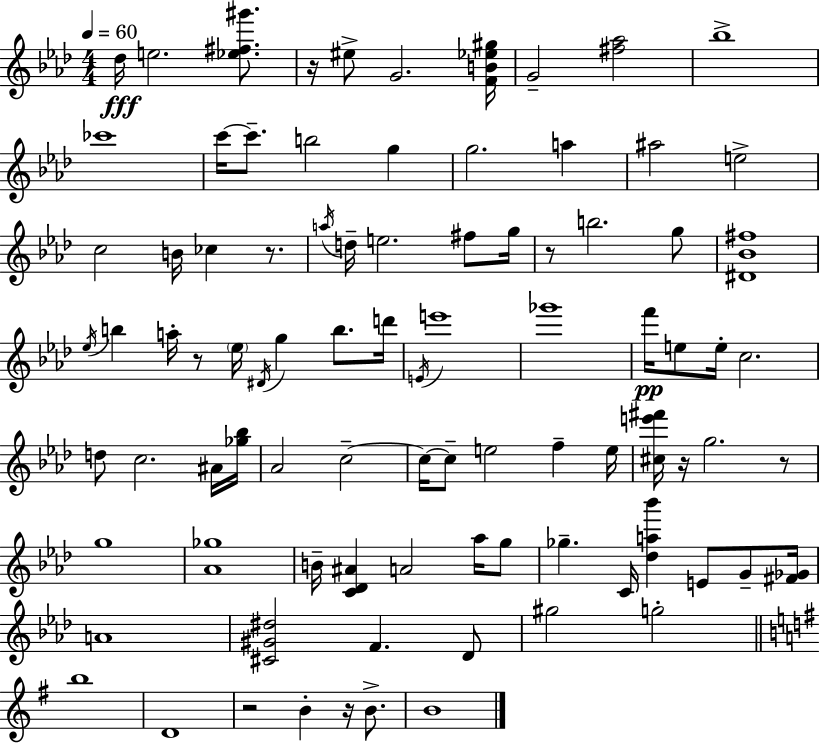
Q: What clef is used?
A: treble